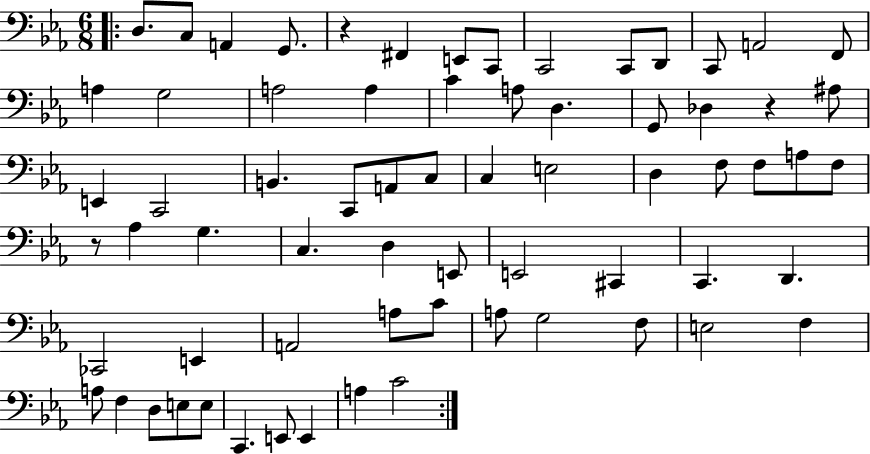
D3/e. C3/e A2/q G2/e. R/q F#2/q E2/e C2/e C2/h C2/e D2/e C2/e A2/h F2/e A3/q G3/h A3/h A3/q C4/q A3/e D3/q. G2/e Db3/q R/q A#3/e E2/q C2/h B2/q. C2/e A2/e C3/e C3/q E3/h D3/q F3/e F3/e A3/e F3/e R/e Ab3/q G3/q. C3/q. D3/q E2/e E2/h C#2/q C2/q. D2/q. Cb2/h E2/q A2/h A3/e C4/e A3/e G3/h F3/e E3/h F3/q A3/e F3/q D3/e E3/e E3/e C2/q. E2/e E2/q A3/q C4/h